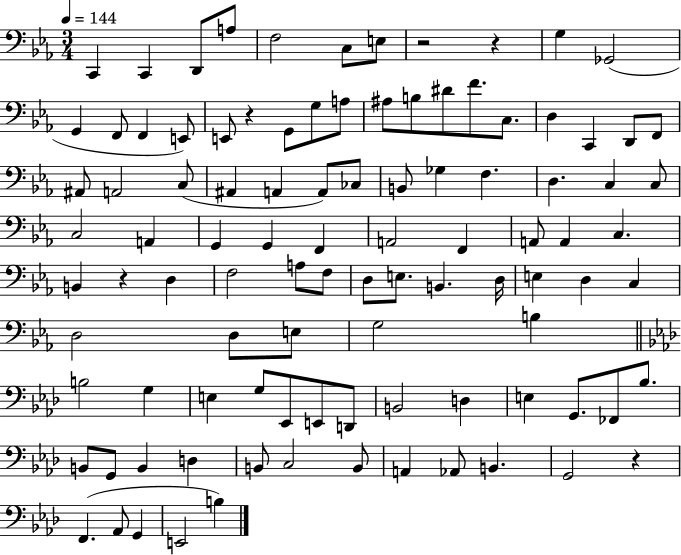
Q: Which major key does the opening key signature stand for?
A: Eb major